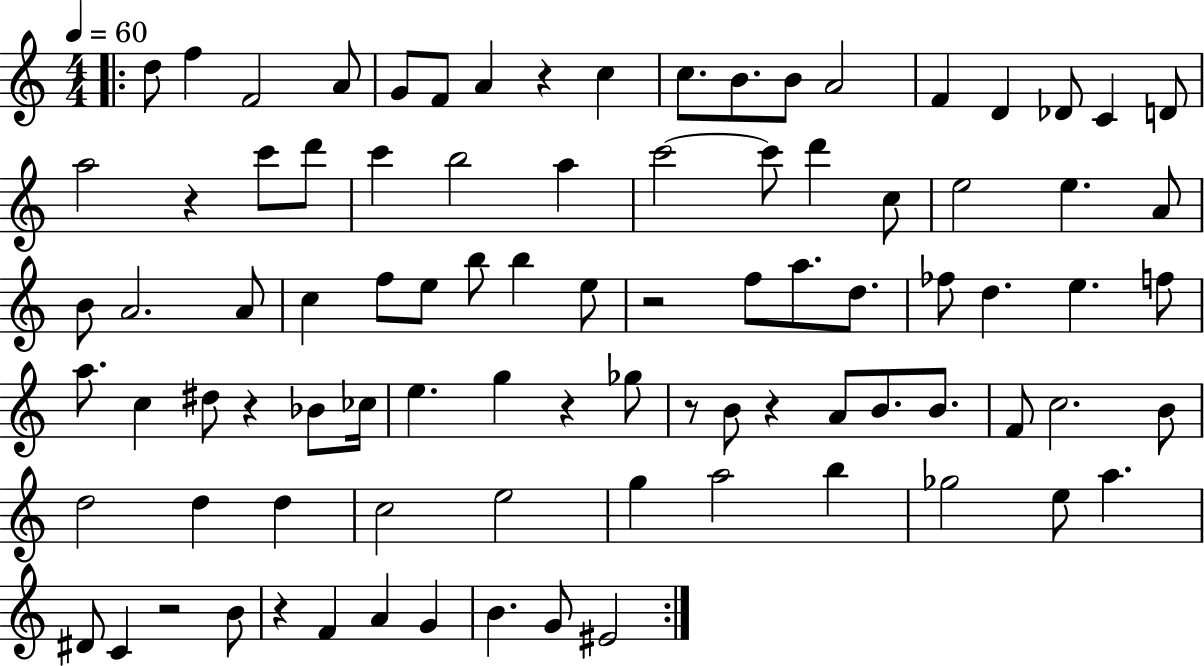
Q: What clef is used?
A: treble